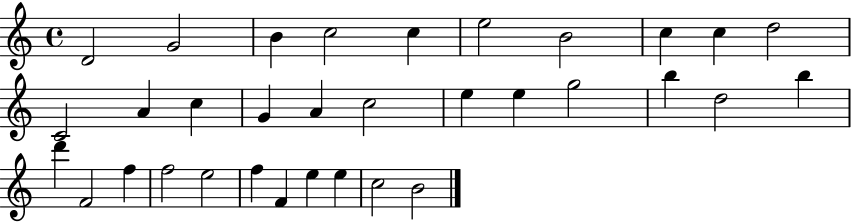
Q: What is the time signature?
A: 4/4